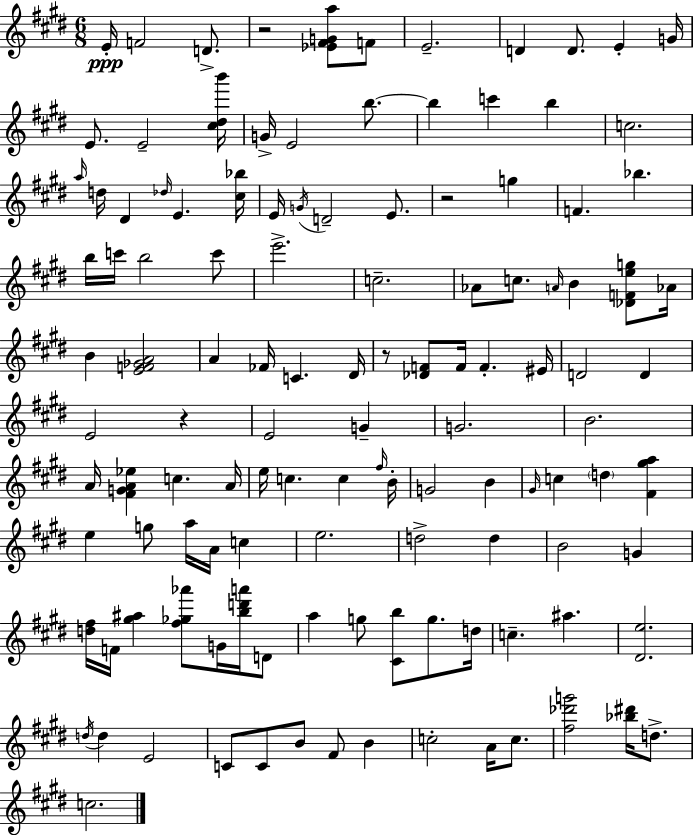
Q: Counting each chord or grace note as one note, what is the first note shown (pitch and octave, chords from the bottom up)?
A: E4